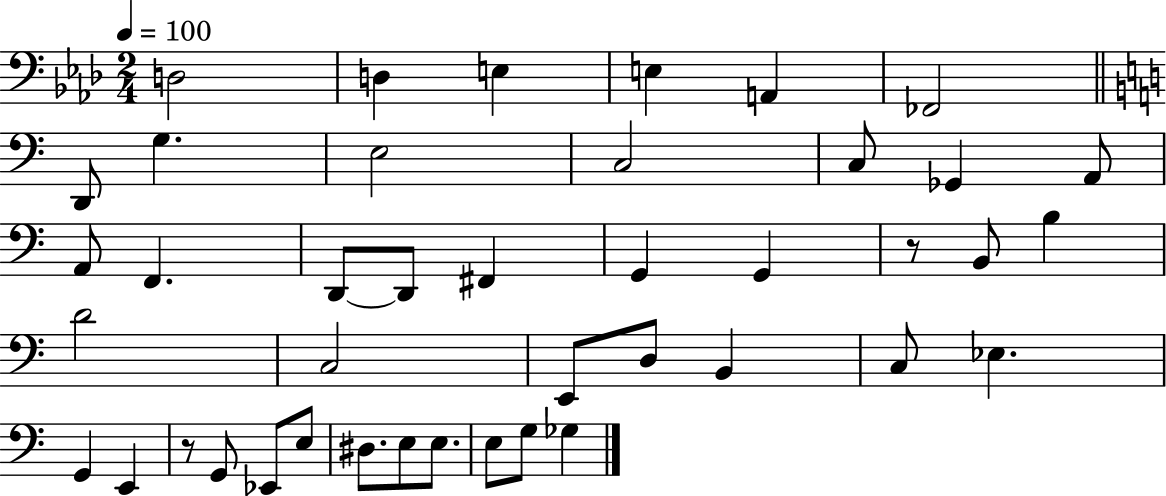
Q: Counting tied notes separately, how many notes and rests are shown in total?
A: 42